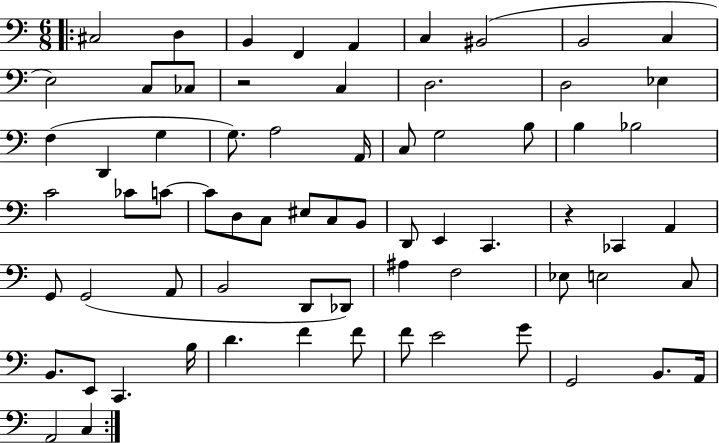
X:1
T:
M:6/8
L:1/8
K:C clef=bass
|: ^C,4 D,2 | B,,2 F,,2 A,,2 | C,2 (^B,,4 | B,,4 C,2 |
E,4) C, _C, | z4 C,2 | D,6 | D,4 _E,2 |
(F,2 D,,2 G,2 | G,3/2) A,4 A,,/2 | C, G,4 B, | B,2 _B,4 |
C4 _C =C- | C D, C, ^E, C, B,, | D,, E,,2 C,,3 | z2 _C,,2 A,,2 |
G,, (G,,4 A,, | B,,4 D,, _D,,) | ^A,2 F,4 | _E, =E,4 C, |
B,,3/2 E,, C,,3 B,/2 | D3 F2 F | F E4 G | G,,4 B,,3/2 A,,/2 |
A,,4 C,2 :|